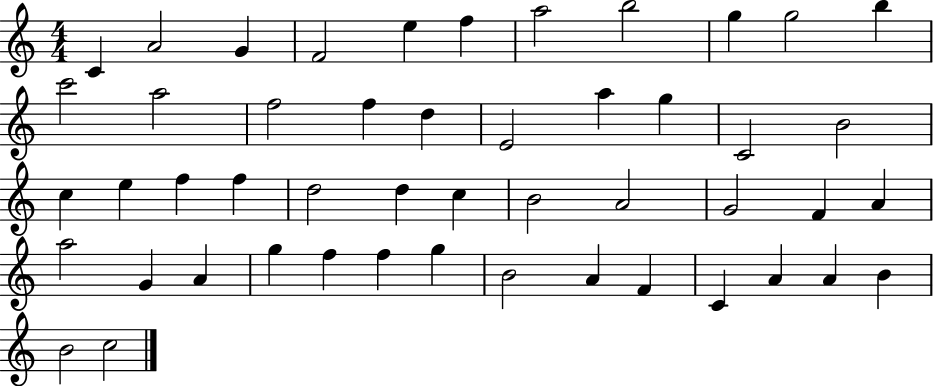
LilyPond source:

{
  \clef treble
  \numericTimeSignature
  \time 4/4
  \key c \major
  c'4 a'2 g'4 | f'2 e''4 f''4 | a''2 b''2 | g''4 g''2 b''4 | \break c'''2 a''2 | f''2 f''4 d''4 | e'2 a''4 g''4 | c'2 b'2 | \break c''4 e''4 f''4 f''4 | d''2 d''4 c''4 | b'2 a'2 | g'2 f'4 a'4 | \break a''2 g'4 a'4 | g''4 f''4 f''4 g''4 | b'2 a'4 f'4 | c'4 a'4 a'4 b'4 | \break b'2 c''2 | \bar "|."
}